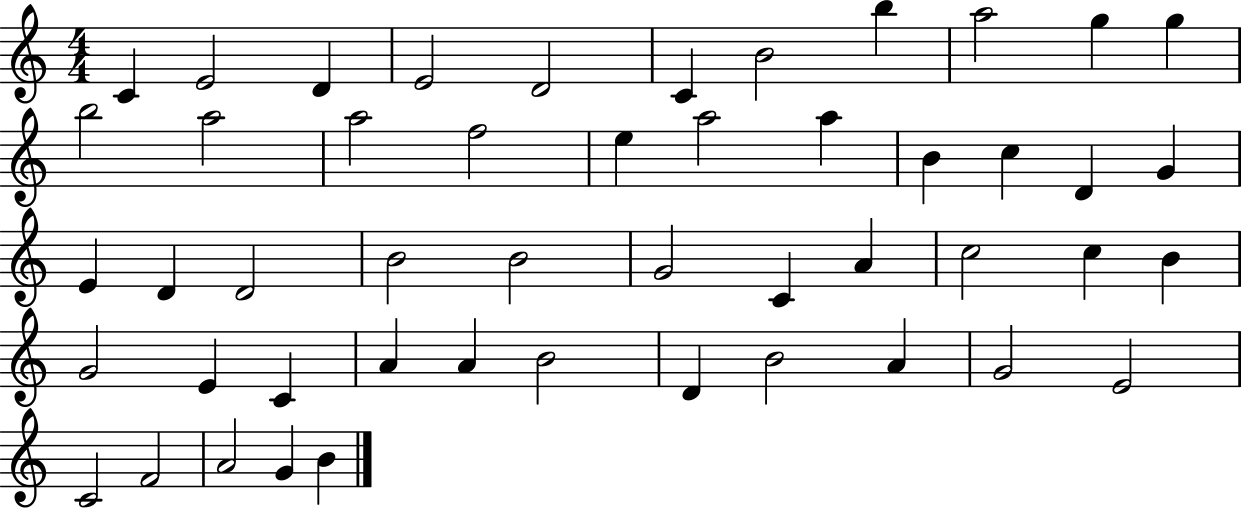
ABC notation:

X:1
T:
M:4/4
L:1/8
K:C
C2 E4 D2 | E4 D4 | C2 B4 b2 | a4 g2 g2 |
b4 a4 | a4 f4 | e2 a4 a2 | B2 c2 D2 G2 |
E2 D2 D4 | B4 B4 | G4 C2 A2 | c4 c2 B2 |
G4 E2 C2 | A2 A2 B4 | D2 B4 A2 | G4 E4 |
C4 F4 | A4 G2 B2 |]